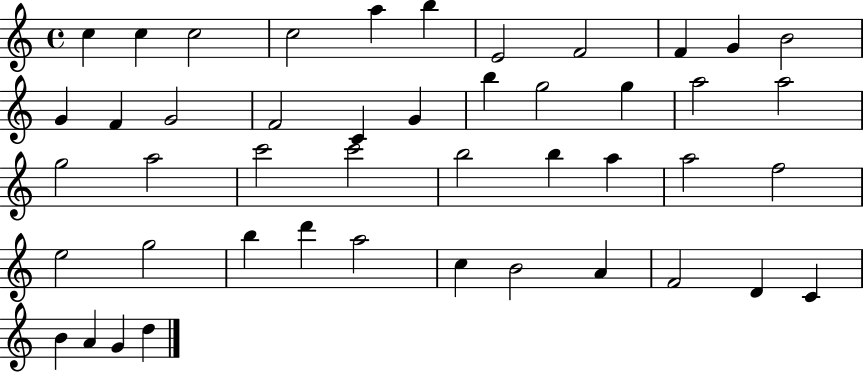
X:1
T:
M:C
L:1/8
K:C
c2 c2 c4 | c4 a2 b2 | E4 F4 | F2 G2 B4 |
G2 F2 G4 | F4 C2 G2 | b2 g4 g2 | a4 a4 |
g4 a4 | c'4 c'4 | b4 b2 a2 | a4 f4 |
e4 g4 | b2 d'2 a4 | c2 B4 A2 | F4 D2 C2 |
B2 A2 G2 d2 |]